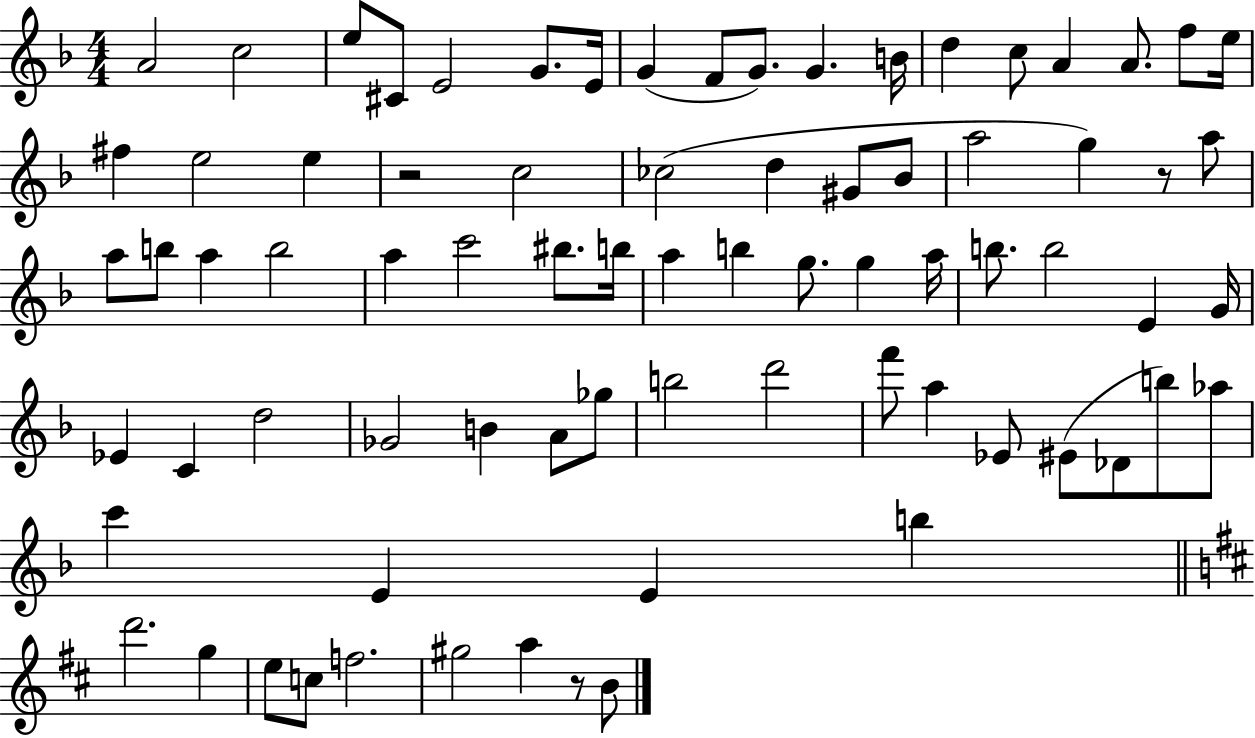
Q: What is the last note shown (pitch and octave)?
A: B4